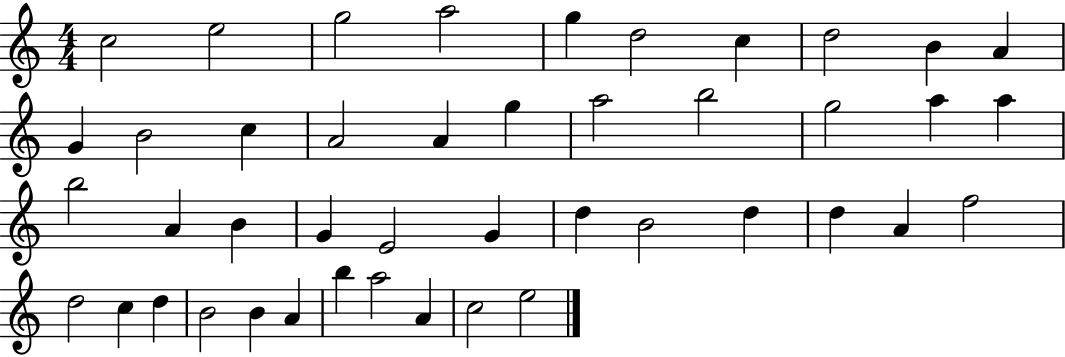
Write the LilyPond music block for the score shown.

{
  \clef treble
  \numericTimeSignature
  \time 4/4
  \key c \major
  c''2 e''2 | g''2 a''2 | g''4 d''2 c''4 | d''2 b'4 a'4 | \break g'4 b'2 c''4 | a'2 a'4 g''4 | a''2 b''2 | g''2 a''4 a''4 | \break b''2 a'4 b'4 | g'4 e'2 g'4 | d''4 b'2 d''4 | d''4 a'4 f''2 | \break d''2 c''4 d''4 | b'2 b'4 a'4 | b''4 a''2 a'4 | c''2 e''2 | \break \bar "|."
}